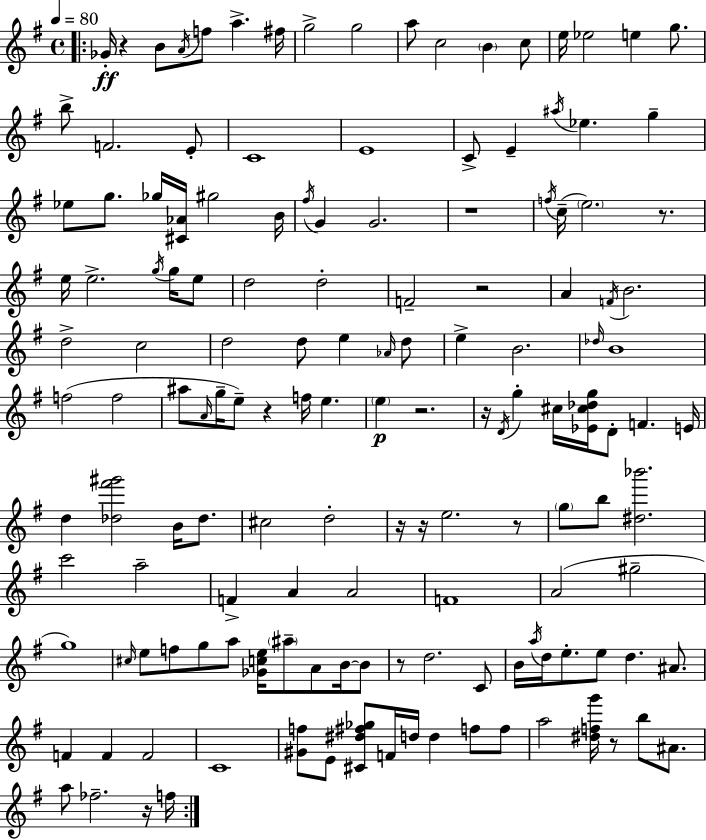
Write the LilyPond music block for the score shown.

{
  \clef treble
  \time 4/4
  \defaultTimeSignature
  \key g \major
  \tempo 4 = 80
  \repeat volta 2 { \bar ".|:" ges'16-.\ff r4 b'8 \acciaccatura { a'16 } f''8 a''4.-> fis''16 | g''2-> g''2 | a''8 c''2 \parenthesize b'4 c''8 | e''16 ees''2 e''4 g''8. | \break b''8-> f'2. e'8-. | c'1 | e'1 | c'8-> e'4-- \acciaccatura { ais''16 } ees''4. g''4-- | \break ees''8 g''8. ges''16 <cis' aes'>16 gis''2 b'16 | \acciaccatura { fis''16 } g'4 g'2. | r1 | \acciaccatura { f''16 }( c''16-- \parenthesize e''2.) r8. | \break e''16 e''2.-> \acciaccatura { g''16 } g''16 e''8 | d''2 d''2-. | f'2-- r2 | a'4 \acciaccatura { f'16 } b'2. | \break d''2-> c''2 | d''2 d''8 e''4 \grace { aes'16 } d''8 | e''4-> b'2. | \grace { des''16 } b'1 | \break f''2( f''2 | ais''8 \grace { a'16 } g''16-- e''8--) r4 f''16 e''4. | \parenthesize e''4\p r2. | r16 \acciaccatura { d'16 } g''4-. cis''16 <ees' cis'' des'' g''>16 d'8-. f'4. e'16 | \break d''4 <des'' fis''' gis'''>2 b'16 des''8. | cis''2 d''2-. | r16 r16 e''2. r8 | \parenthesize g''8 b''8 <dis'' bes'''>2. | \break c'''2 a''2-- | f'4-> a'4 a'2 | f'1 | a'2( gis''2-- | \break g''1) | \grace { cis''16 } e''8 f''8 g''8 a''8 <ges' c'' e''>16 \parenthesize ais''8-- a'8 b'16~ b'8 | r8 d''2. c'8 | b'16 \acciaccatura { a''16 } d''16 e''8.-. e''8 d''4. ais'8. | \break f'4 f'4 f'2 | c'1 | <gis' f''>8 e'8 <cis' dis'' fis'' ges''>8 f'16 d''16 d''4 f''8 f''8 | a''2 <dis'' f'' g'''>16 r8 b''8 ais'8. | \break a''8 fes''2.-- r16 f''16 | }
}